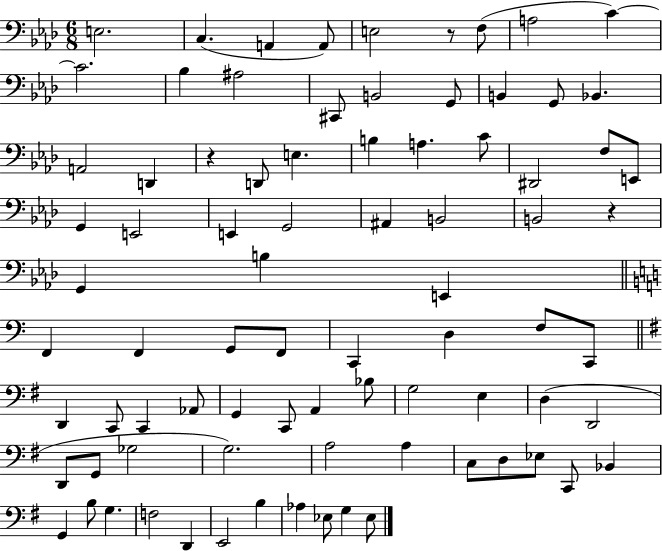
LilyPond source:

{
  \clef bass
  \numericTimeSignature
  \time 6/8
  \key aes \major
  e2. | c4.( a,4 a,8) | e2 r8 f8( | a2 c'4~) | \break c'2. | bes4 ais2 | cis,8 b,2 g,8 | b,4 g,8 bes,4. | \break a,2 d,4 | r4 d,8 e4. | b4 a4. c'8 | dis,2 f8 e,8 | \break g,4 e,2 | e,4 g,2 | ais,4 b,2 | b,2 r4 | \break g,4 b4 e,4 | \bar "||" \break \key a \minor f,4 f,4 g,8 f,8 | c,4 d4 f8 c,8 | \bar "||" \break \key g \major d,4 c,8 c,4 aes,8 | g,4 c,8 a,4 bes8 | g2 e4 | d4( d,2 | \break d,8 g,8 ges2 | g2.) | a2 a4 | c8 d8 ees8 c,8 bes,4 | \break g,4 b8 g4. | f2 d,4 | e,2 b4 | aes4 ees8 g4 ees8 | \break \bar "|."
}